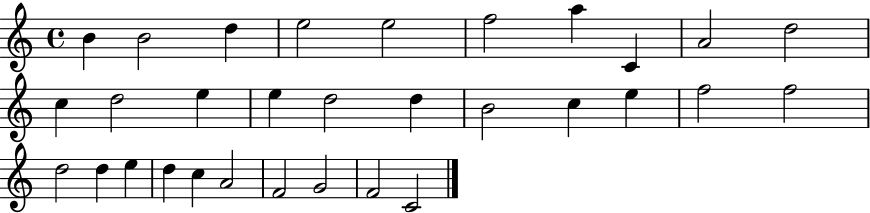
B4/q B4/h D5/q E5/h E5/h F5/h A5/q C4/q A4/h D5/h C5/q D5/h E5/q E5/q D5/h D5/q B4/h C5/q E5/q F5/h F5/h D5/h D5/q E5/q D5/q C5/q A4/h F4/h G4/h F4/h C4/h